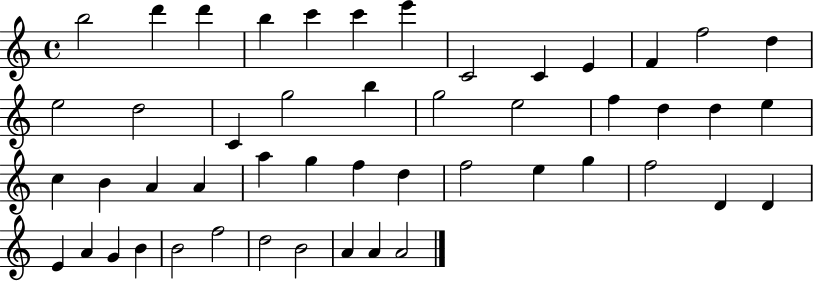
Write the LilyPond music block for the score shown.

{
  \clef treble
  \time 4/4
  \defaultTimeSignature
  \key c \major
  b''2 d'''4 d'''4 | b''4 c'''4 c'''4 e'''4 | c'2 c'4 e'4 | f'4 f''2 d''4 | \break e''2 d''2 | c'4 g''2 b''4 | g''2 e''2 | f''4 d''4 d''4 e''4 | \break c''4 b'4 a'4 a'4 | a''4 g''4 f''4 d''4 | f''2 e''4 g''4 | f''2 d'4 d'4 | \break e'4 a'4 g'4 b'4 | b'2 f''2 | d''2 b'2 | a'4 a'4 a'2 | \break \bar "|."
}